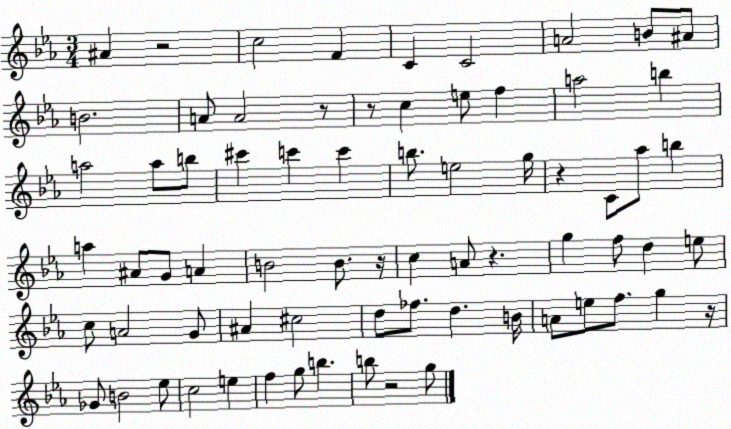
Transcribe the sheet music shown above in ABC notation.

X:1
T:
M:3/4
L:1/8
K:Eb
^A2 z4 | c4 F2 | C2 C4 | =A4 =B ^A |
=B6 | =A =A4 z | z c2 =e f2 | =a4 =b2 |
=a4 =a =b | ^c'2 =c'2 =c'2 | =b3/2 =e4 g/2 | z2 C a =b2 |
=a2 ^A G =A2 | =B4 =B3/2 z/2 | c2 =A z3 | g2 f d2 =e |
c =A4 G | ^A2 ^c4 | d _f3/2 d3 =B/2 | =A =e f3/2 g2 z/2 |
_G =B4 e | c4 =e2 | f2 g =b3 | =b z4 g |]